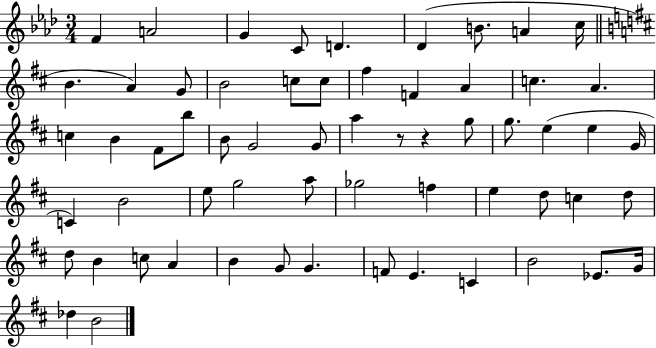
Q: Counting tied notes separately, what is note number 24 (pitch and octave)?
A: B5